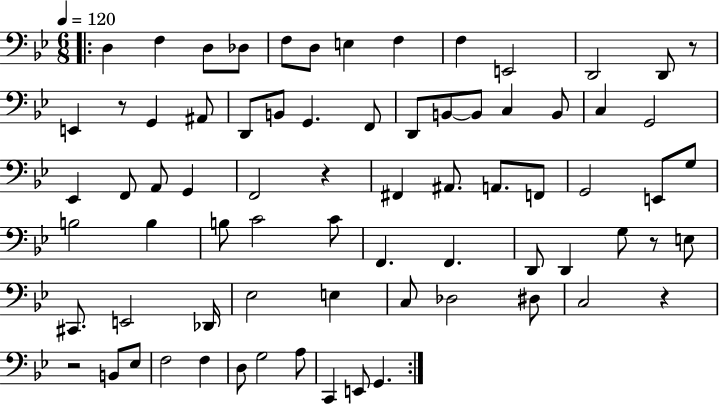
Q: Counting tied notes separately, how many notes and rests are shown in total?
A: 74